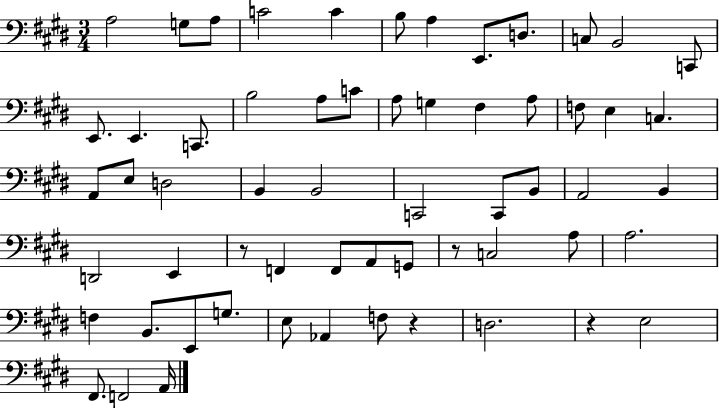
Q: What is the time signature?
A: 3/4